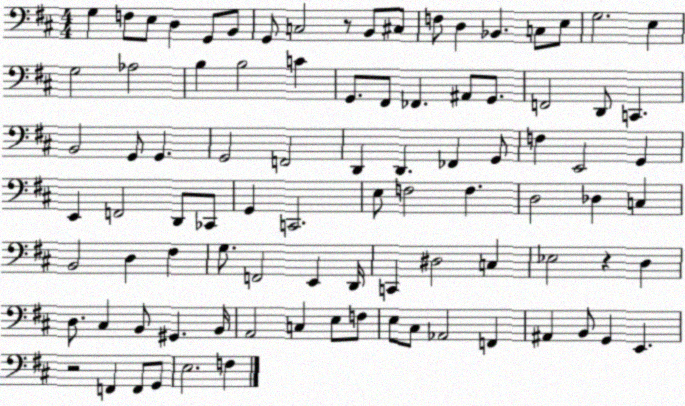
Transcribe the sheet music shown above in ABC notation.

X:1
T:
M:4/4
L:1/8
K:D clef=bass
G,2 =F, E, D,2 G,, B,, | G,, =C,4 z B,, ^C, | =F, D,2 _B,,3 =C, E, | G,6 E,2 |
G,4 _A,4 | B,2 B,4 =C2 | G,,3/2 F,, _F,,3 ^A,, G,,3/2 | =F,,4 D,, =C,,3 |
B,,4 G,, G,,3 | G,,4 =F,,4 | D,,2 D,,3 _F,,2 G,, | =F,2 E,,4 G,,2 |
E,,2 =F,,4 D,, _C,, | G,,2 =C,,6 | E, =F,4 =F,3 | D,4 _D,2 =C,2 |
B,,4 D,2 F,2 | G,3/2 =F,,4 E,,2 D,,/2 | =C,,2 ^D,4 =C,2 | _E,4 z2 D,2 |
D,3/2 C,2 B,, ^G,,3 B,,/2 | A,,4 =C,2 E, =F, | E, C, _A,,4 =F,,2 | ^A,,2 B,, G,,2 E,,3 |
z4 =F,,2 =F,, G,, | E,6 =F,2 |]